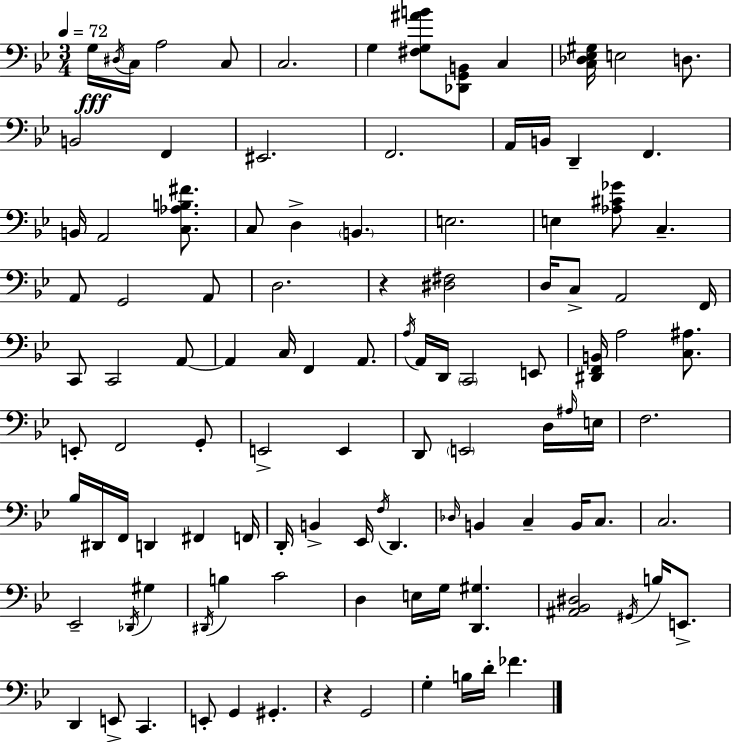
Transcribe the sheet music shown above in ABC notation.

X:1
T:
M:3/4
L:1/8
Q:1/4=72
K:Bb clef=bass
!fff!G,/2 {/^D,/2} C,/2 A,4 C, | C,6 | G,2 [^F,G,^A=B] [_D,,G,,=B,,] C,2 | [C,_D,E,^G,]/2 =E,4 =D,3/2 |
=B,,4 F,,2 | ^E,,6 | F,,6 | A,,/2 =B,,/2 !tenuto!D,,2 F,,3 |
=B,,/2 A,,4 [C,_A,=B,^F]3/2 | C, !accent!D,2 =B,,3 | =E,6 | =E,2 [_A,^C_G] !tenuto!=C,3 |
A,, G,,4 A,, | D,6 | z2 [^D,^F,]4 | D,/2 !accent!C, A,,4 F,,/2 |
C,, C,,4 A,,- | A,,2 C,/2 F,,2 A,,3/2 | {/A,/2} A,,/2 D,,/2 C,,4 =E,, | [^D,,F,,=B,,]/2 A,4 [C,^A,]3/2 |
.=E,, F,,4 .G,, | !accent!=E,,4 =E,,2 | D,, =E,,4 D,/2 {^A,/2} =E,/2 | F,6 |
B,/2 ^D,,/2 F,,/2 =D,,2 ^F,,2 =F,,/2 | .D,,/2 !accent!=B,,2 E,,/2 {/F,/2} D,,3 | {_D,/2} =B,,2 !tenuto!C,2 =B,,/2 C,3/2 | C,6 |
!tenuto!E,,4 {/_D,,/2} ^G,2 | {/^D,,/2} =B,2 C4 | D,2 =E,/2 G,/2 [D,,^G,]3 | [^A,,B,,^D,]4 {/^G,,/2} =B,/2 !accent!=E,,3/2 |
D,,2 !accent!=E,, C,,3 | .=E,, G,,2 .^G,,3 | z2 G,,4 | .G,2 =B,/2 .D/2 _F3 |]